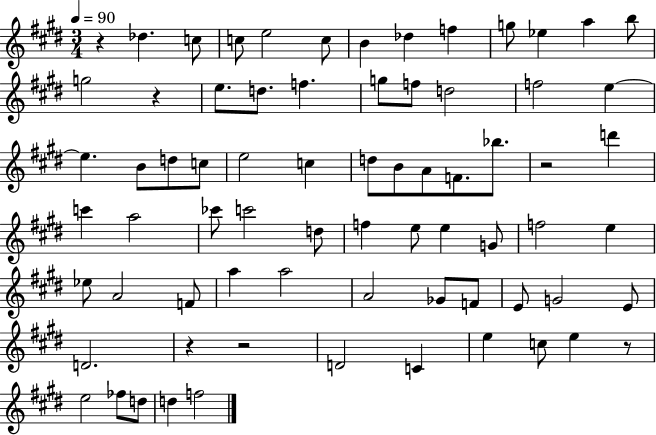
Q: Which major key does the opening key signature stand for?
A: E major